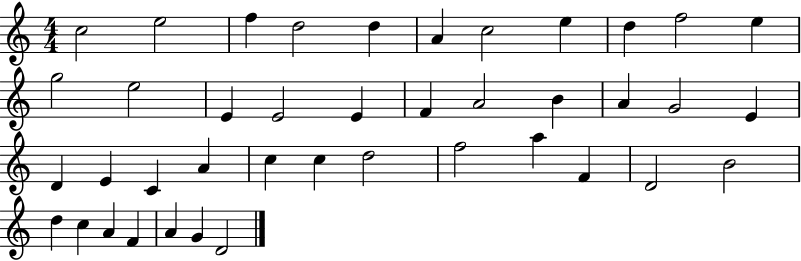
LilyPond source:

{
  \clef treble
  \numericTimeSignature
  \time 4/4
  \key c \major
  c''2 e''2 | f''4 d''2 d''4 | a'4 c''2 e''4 | d''4 f''2 e''4 | \break g''2 e''2 | e'4 e'2 e'4 | f'4 a'2 b'4 | a'4 g'2 e'4 | \break d'4 e'4 c'4 a'4 | c''4 c''4 d''2 | f''2 a''4 f'4 | d'2 b'2 | \break d''4 c''4 a'4 f'4 | a'4 g'4 d'2 | \bar "|."
}